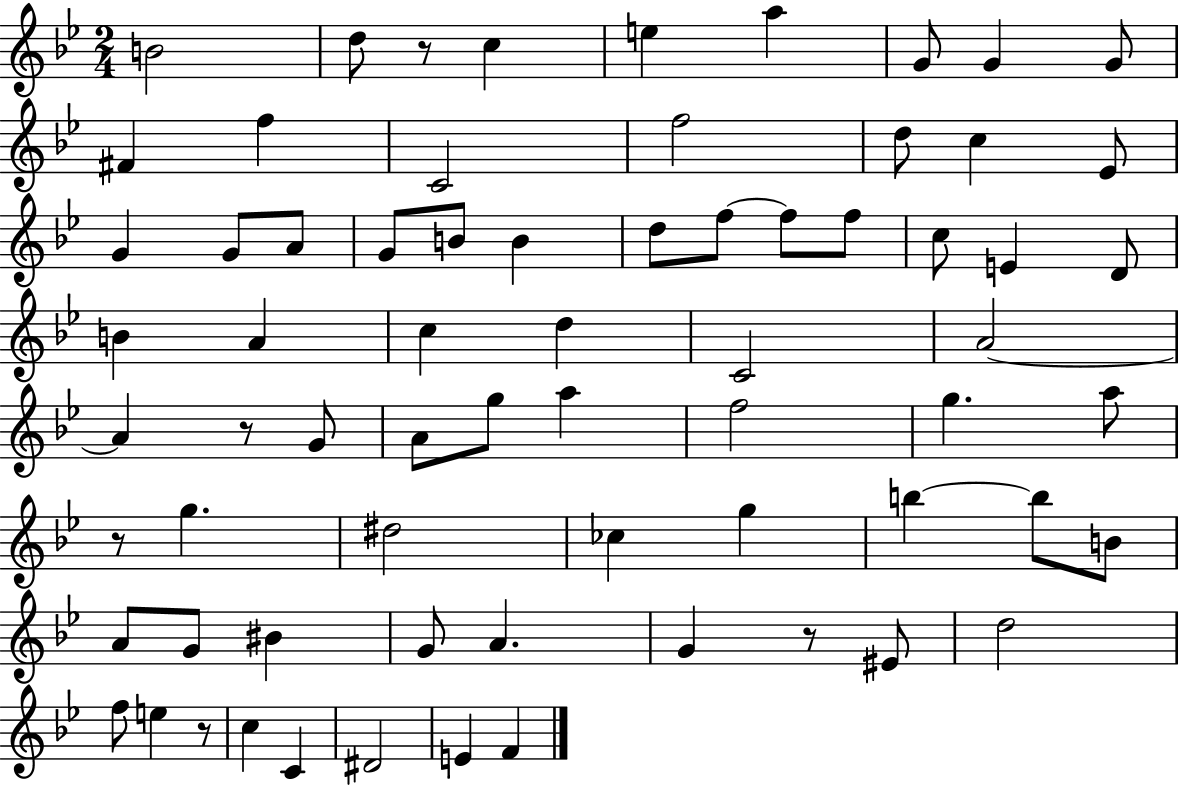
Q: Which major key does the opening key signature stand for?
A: Bb major